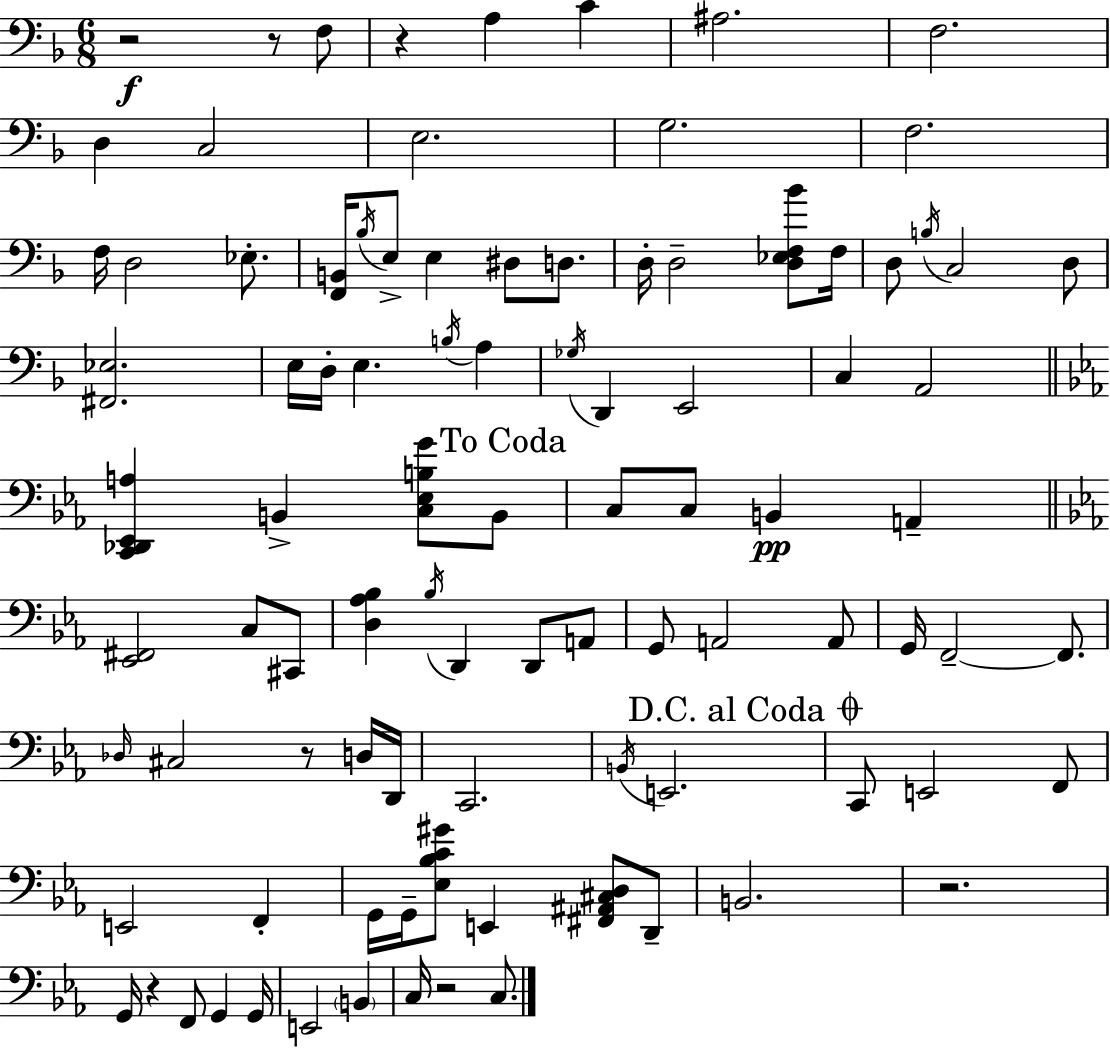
{
  \clef bass
  \numericTimeSignature
  \time 6/8
  \key d \minor
  r2\f r8 f8 | r4 a4 c'4 | ais2. | f2. | \break d4 c2 | e2. | g2. | f2. | \break f16 d2 ees8.-. | <f, b,>16 \acciaccatura { bes16 } e8-> e4 dis8 d8. | d16-. d2-- <d ees f bes'>8 f16 | d8 \acciaccatura { b16 } c2 d8 | \break <fis, ees>2. | e16 d16-. e4. \acciaccatura { b16 } a4 | \acciaccatura { ges16 } d,4 e,2 | c4 a,2 | \break \bar "||" \break \key c \minor <c, des, ees, a>4 b,4-> <c ees b g'>8 b,8 | \once \override Score.RehearsalMark.break-visibility = #begin-of-line-invisible \once \override Score.RehearsalMark.self-alignment-X = #RIGHT \mark "To Coda" c8 c8 b,4\pp a,4-- | \bar "||" \break \key ees \major <ees, fis,>2 c8 cis,8 | <d aes bes>4 \acciaccatura { bes16 } d,4 d,8 a,8 | g,8 a,2 a,8 | g,16 f,2--~ f,8. | \break \grace { des16 } cis2 r8 d16 d,16 | c,2. | \acciaccatura { b,16 } e,2. | \once \override Score.RehearsalMark.break-visibility = #begin-of-line-invisible \once \override Score.RehearsalMark.self-alignment-X = #RIGHT \mark "D.C. al Coda" <>^\markup { \musicglyph "scripts.coda" } c,8 e,2 f,8 | \break e,2 f,4-. | g,16 g,16-- <ees bes c' gis'>8 e,4 <fis, ais, cis d>8 d,8-- | b,2. | r2. | \break g,16 r4 f,8 g,4 g,16 | e,2 \parenthesize b,4 | c16 r2 c8. | \bar "|."
}